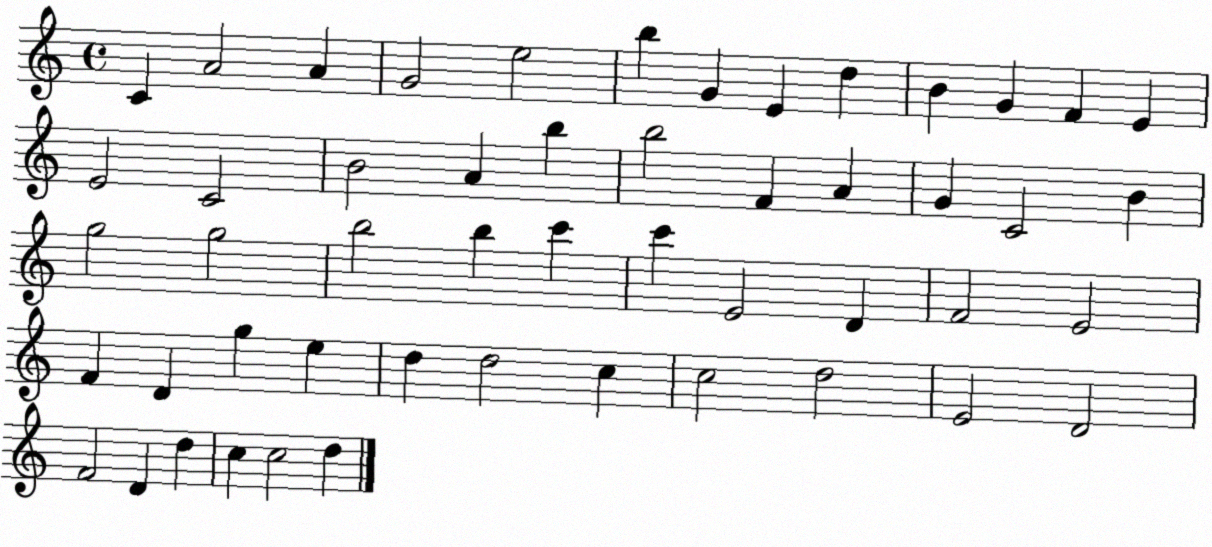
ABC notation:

X:1
T:
M:C
L:1/8
K:C
C2 A4 A2 | G4 e4 | b2 G2 E2 d2 | B2 G2 F2 E2 |
E4 C4 | B4 A2 b2 | b4 F2 A2 | G2 C4 B2 |
g4 g4 | b4 b2 c'2 | c'2 E4 D2 | F4 E4 |
F2 D2 g2 e2 | d2 d4 c2 | c4 d4 | E4 D4 |
F4 D2 d2 | c2 c4 d2 |]